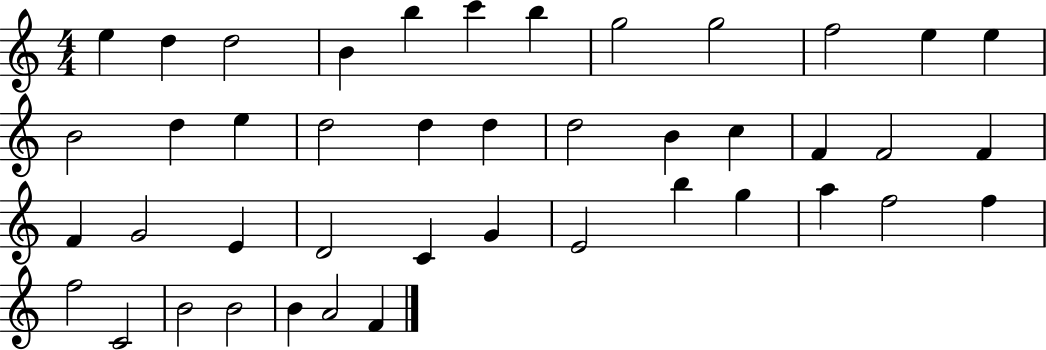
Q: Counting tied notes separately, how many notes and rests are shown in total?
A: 43